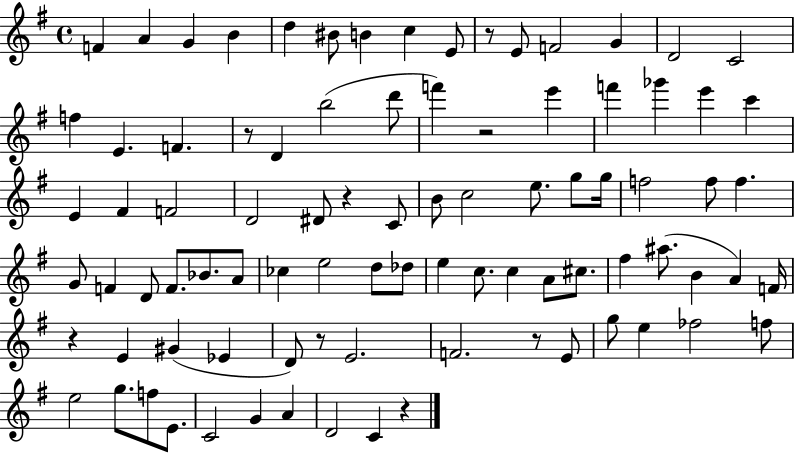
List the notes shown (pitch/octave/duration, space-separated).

F4/q A4/q G4/q B4/q D5/q B#4/e B4/q C5/q E4/e R/e E4/e F4/h G4/q D4/h C4/h F5/q E4/q. F4/q. R/e D4/q B5/h D6/e F6/q R/h E6/q F6/q Gb6/q E6/q C6/q E4/q F#4/q F4/h D4/h D#4/e R/q C4/e B4/e C5/h E5/e. G5/e G5/s F5/h F5/e F5/q. G4/e F4/q D4/e F4/e. Bb4/e. A4/e Cb5/q E5/h D5/e Db5/e E5/q C5/e. C5/q A4/e C#5/e. F#5/q A#5/e. B4/q A4/q F4/s R/q E4/q G#4/q Eb4/q D4/e R/e E4/h. F4/h. R/e E4/e G5/e E5/q Fb5/h F5/e E5/h G5/e. F5/e E4/e. C4/h G4/q A4/q D4/h C4/q R/q